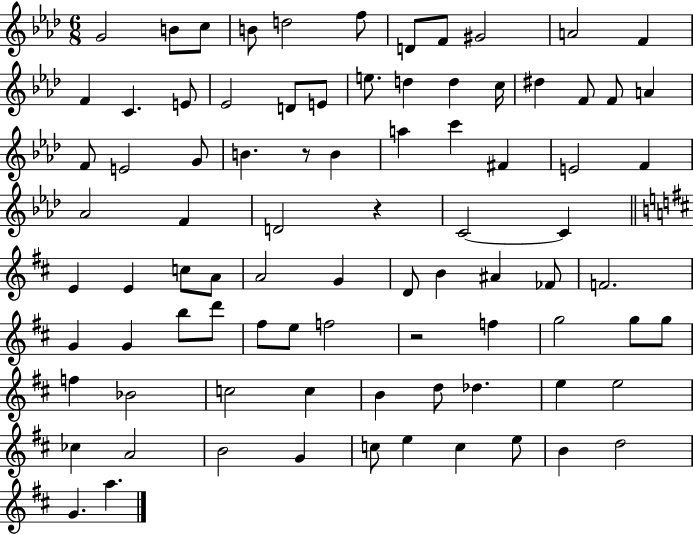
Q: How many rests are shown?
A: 3